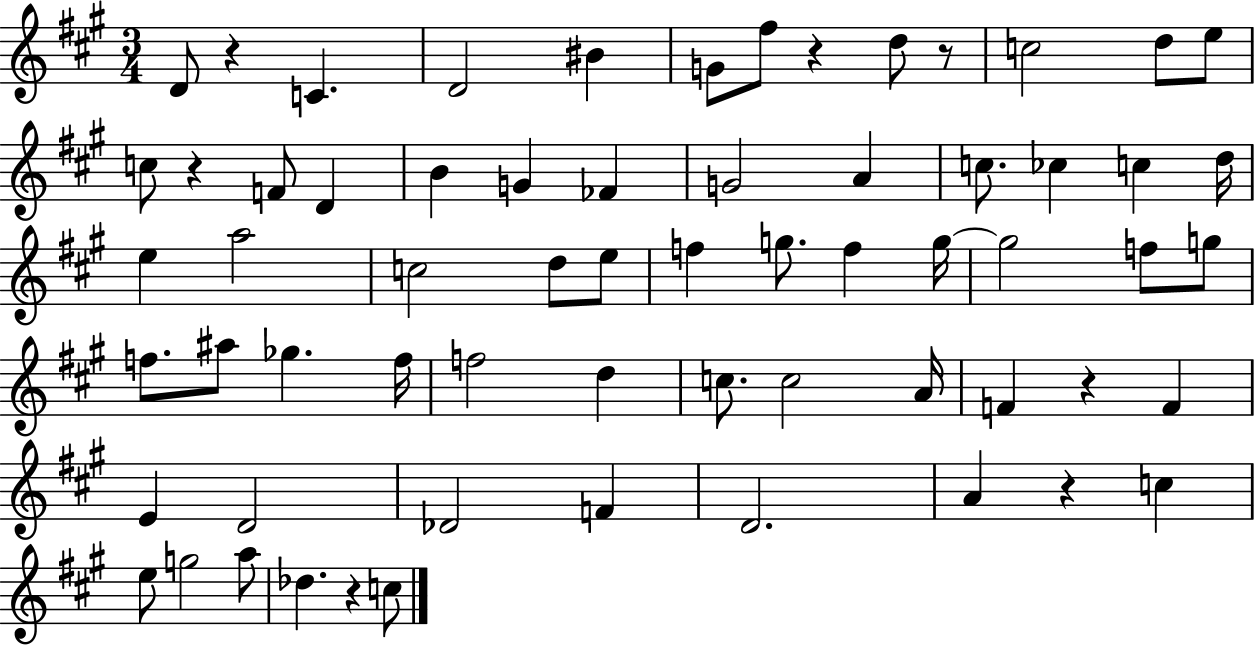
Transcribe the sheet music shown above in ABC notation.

X:1
T:
M:3/4
L:1/8
K:A
D z2 =C3 | D4 ^B2 | =G f z2 d z | =c4 d e |
=c z2 =F D2 | B2 =G2 _F2 | =G4 A2 | =c3/2 _c2 =c2 d/2 |
e2 a4 | =c4 d e | =f2 =g3/2 =f2 =g/2- | =g4 =f =g |
=f3/2 ^a _g3 =f/2 | =f4 d2 | =c3/2 =c4 A/2 | =F2 z2 =F2 |
E2 D4 | _D4 =F2 | D6 | A2 z2 =c2 |
e =g4 a | _d3 z2 =c |]